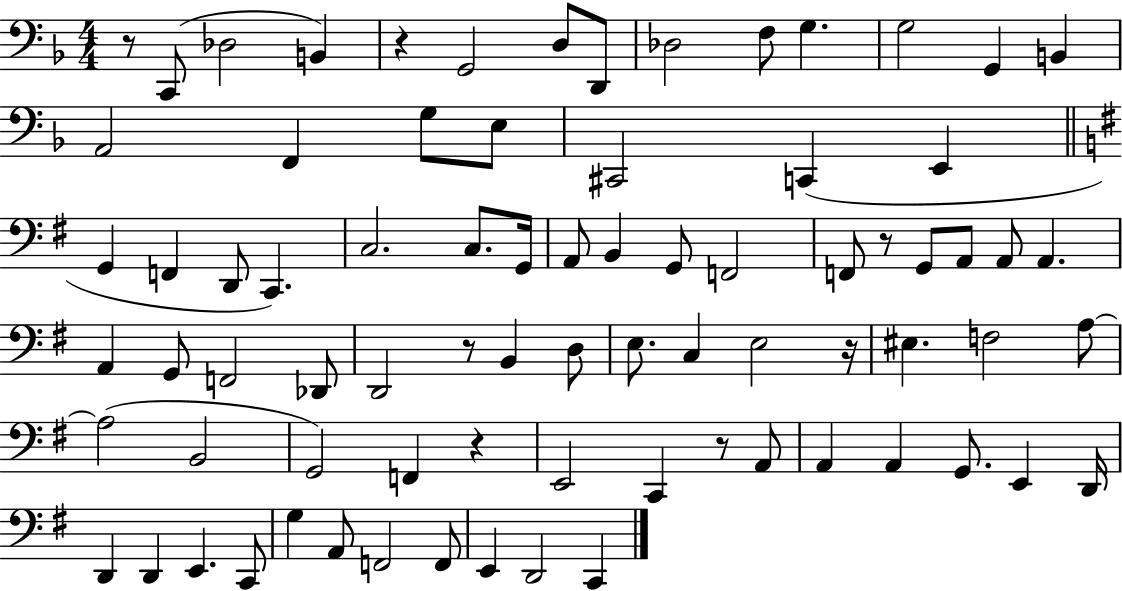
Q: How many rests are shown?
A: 7